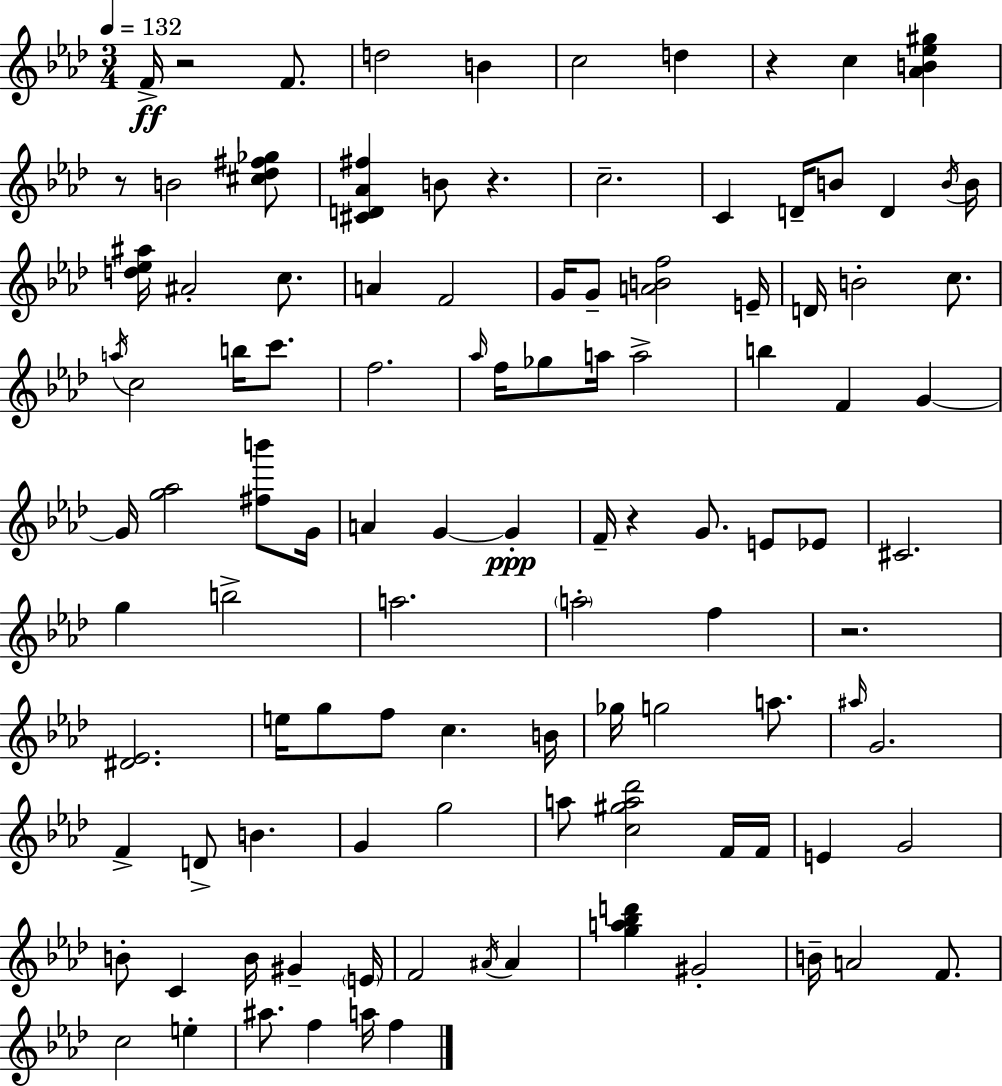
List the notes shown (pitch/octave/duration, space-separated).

F4/s R/h F4/e. D5/h B4/q C5/h D5/q R/q C5/q [Ab4,B4,Eb5,G#5]/q R/e B4/h [C#5,Db5,F#5,Gb5]/e [C#4,D4,Ab4,F#5]/q B4/e R/q. C5/h. C4/q D4/s B4/e D4/q {B4/s} B4/s [D5,Eb5,A#5]/s A#4/h C5/e. A4/q F4/h G4/s G4/e [A4,B4,F5]/h E4/s D4/s B4/h C5/e. {A5/s} C5/h B5/s C6/e. F5/h. {Ab5/s} F5/s Gb5/e A5/s A5/h B5/q F4/q G4/q G4/s [G5,Ab5]/h [F#5,B6]/e G4/s A4/q G4/q G4/q F4/s R/q G4/e. E4/e Eb4/e C#4/h. G5/q B5/h A5/h. A5/h F5/q R/h. [D#4,Eb4]/h. E5/s G5/e F5/e C5/q. B4/s Gb5/s G5/h A5/e. {A#5/s} G4/h. F4/q D4/e B4/q. G4/q G5/h A5/e [C5,G#5,A5,Db6]/h F4/s F4/s E4/q G4/h B4/e C4/q B4/s G#4/q E4/s F4/h {A#4/s} A#4/q [G5,A5,Bb5,D6]/q G#4/h B4/s A4/h F4/e. C5/h E5/q A#5/e. F5/q A5/s F5/q